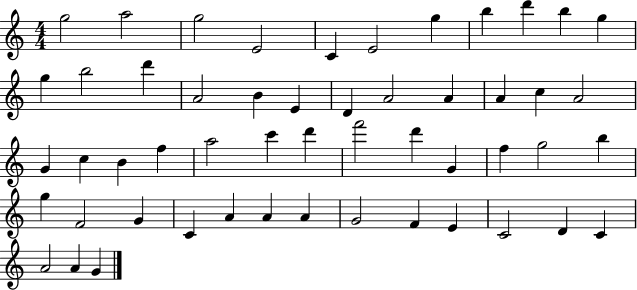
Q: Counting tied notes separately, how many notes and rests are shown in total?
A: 52